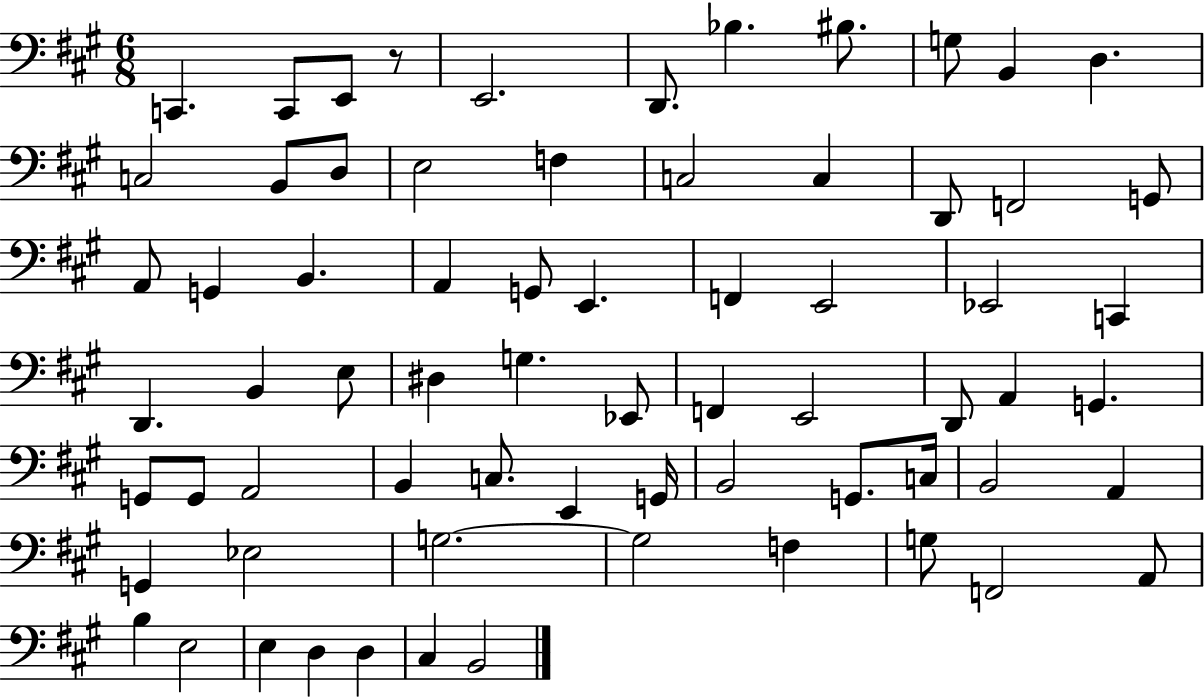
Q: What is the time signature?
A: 6/8